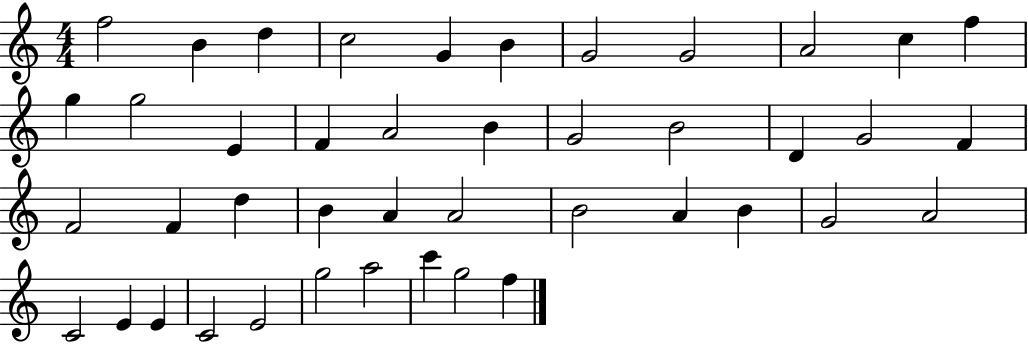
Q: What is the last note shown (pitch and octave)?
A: F5